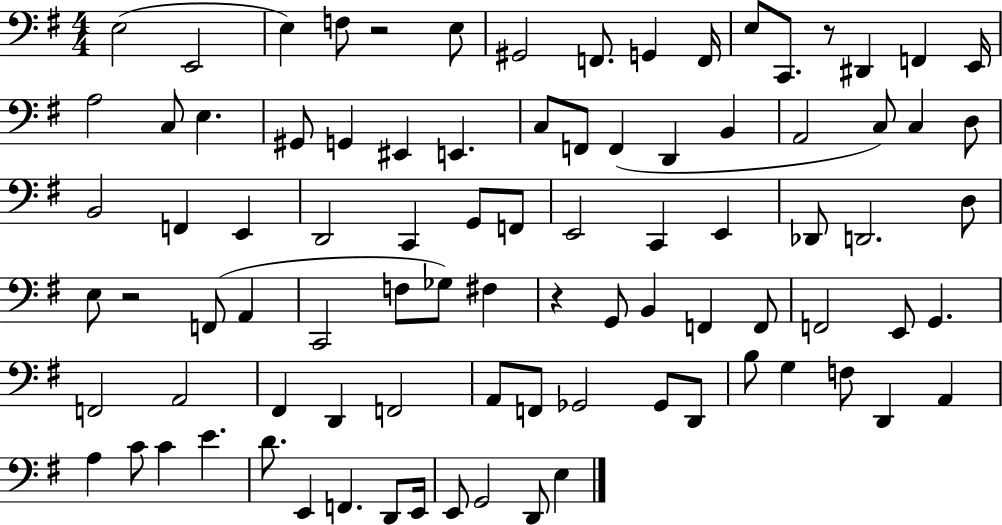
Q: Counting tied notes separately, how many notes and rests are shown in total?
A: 89